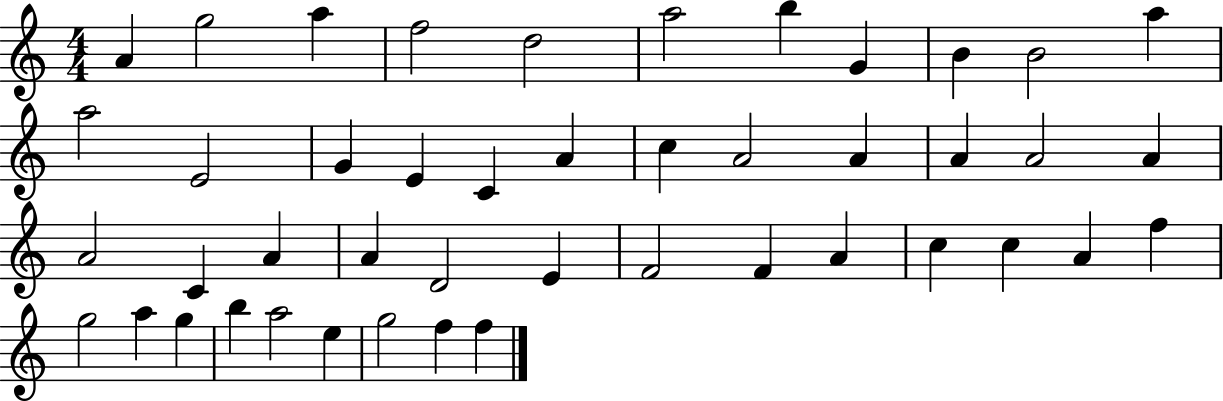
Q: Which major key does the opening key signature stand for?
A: C major